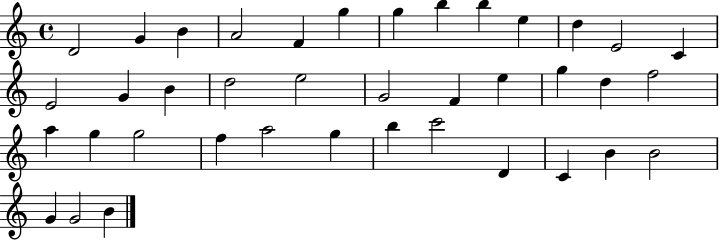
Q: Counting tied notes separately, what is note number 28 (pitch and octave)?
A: F5